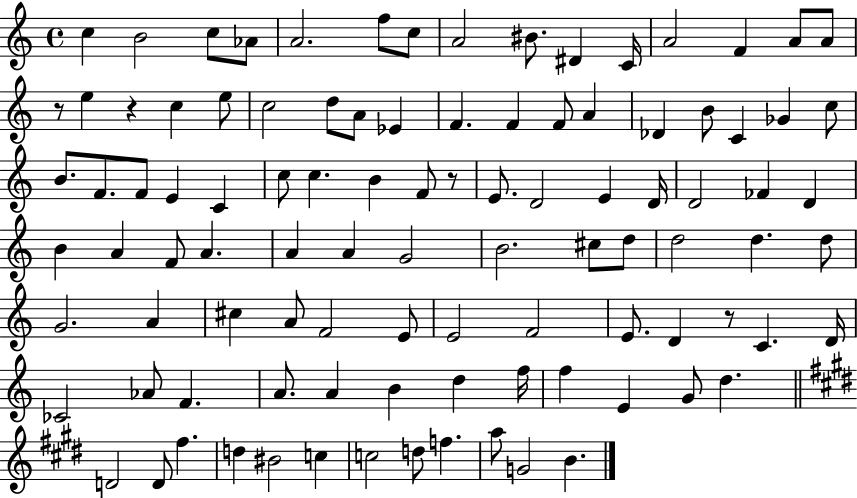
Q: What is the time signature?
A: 4/4